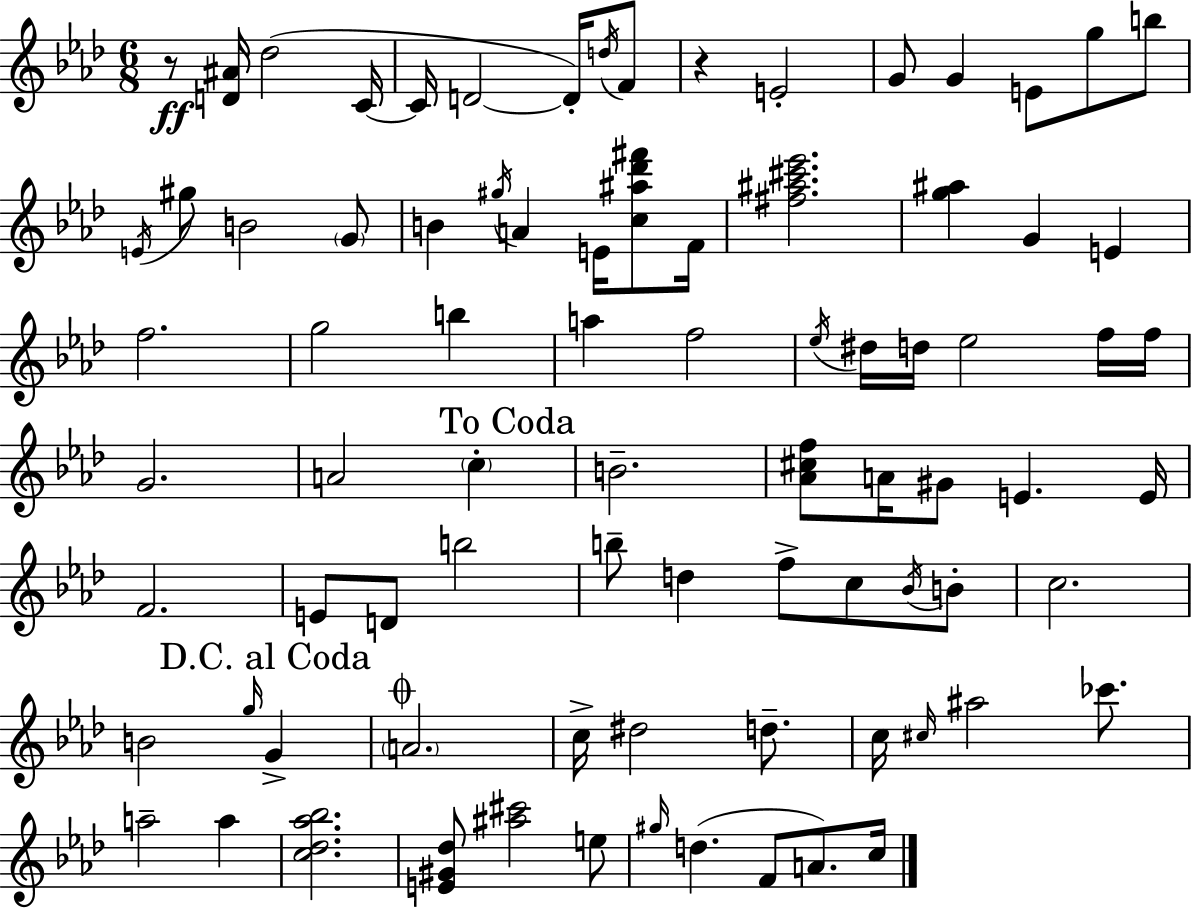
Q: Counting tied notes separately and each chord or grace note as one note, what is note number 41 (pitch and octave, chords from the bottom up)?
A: A4